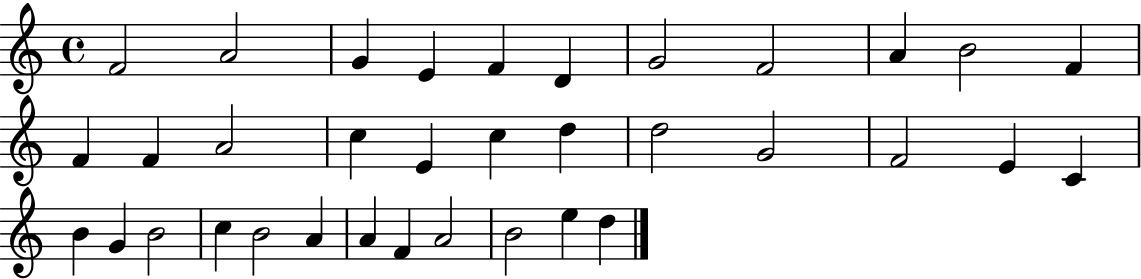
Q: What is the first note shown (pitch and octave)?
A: F4